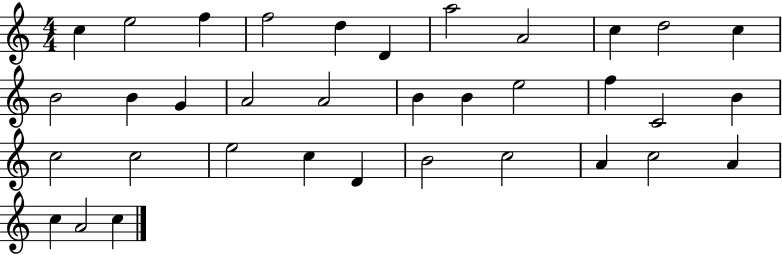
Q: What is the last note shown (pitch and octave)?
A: C5